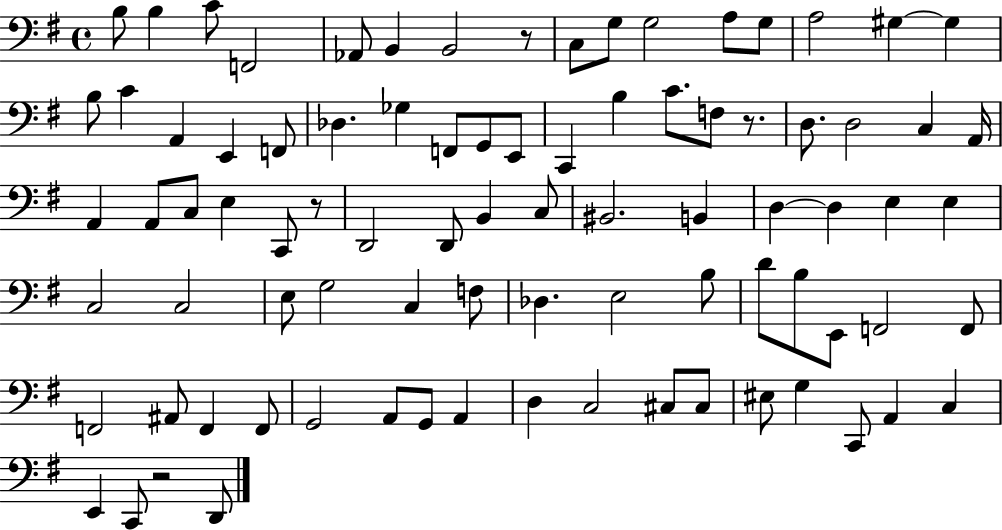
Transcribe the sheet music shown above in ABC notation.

X:1
T:
M:C
L:1/8
K:G clef=bass
B, B,2 C =F,,4 | _A,, B,,2 B,,4 z | C, G, G,4 A, G, | A,4 ^G,2- ^G,2 |
B, C2 A,,2 E,,2 =F,, | _D,3 _G,2 =F,, =G,, E,, | C,,2 B,2 C3/2 =F, z3/2 | D,3/2 D,4 C,2 A,,/2 |
A,,2 A,, C, E,2 C,, z | D,,4 D,, B,,2 C, | ^B,,6 =B,,2 | D,2- D,2 E,2 E,2 |
C,4 C,4 | E, G,4 C,2 =F, | _D,3 E,4 B, | D B, E,, =F,,4 =F,, |
=F,,4 ^A,, =F,,2 =F,, | G,,4 A,, G,, A,,2 | D,2 C,4 ^C, ^C, | ^E, G,2 C,, A,,2 C,2 |
E,,2 C,, z4 D,, |]